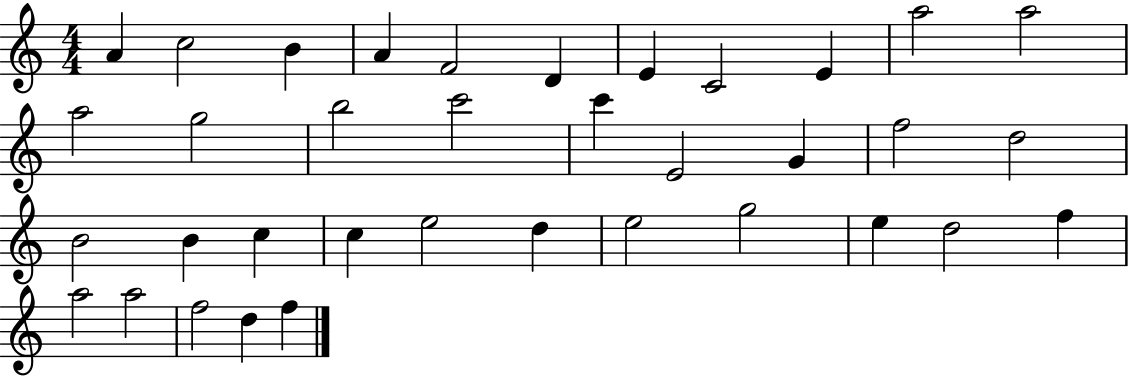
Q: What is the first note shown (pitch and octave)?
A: A4